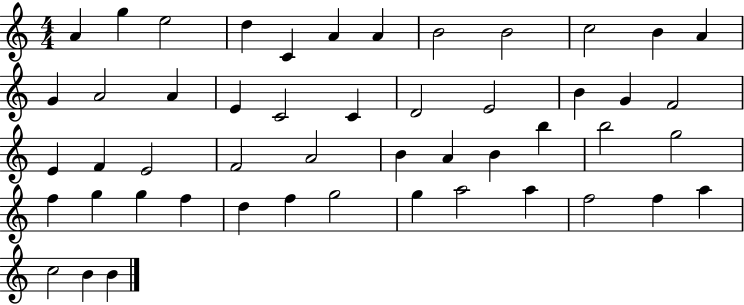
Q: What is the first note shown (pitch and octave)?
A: A4